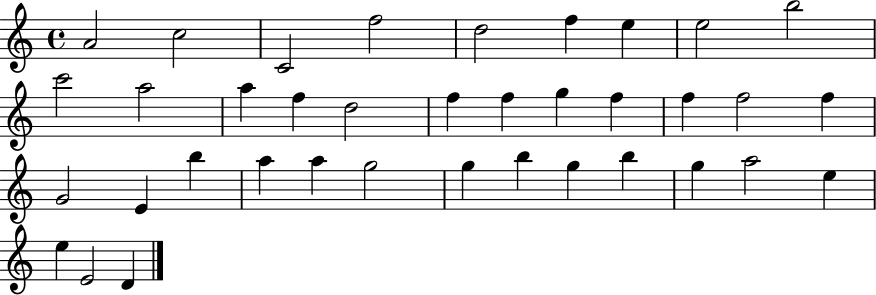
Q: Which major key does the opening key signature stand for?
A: C major